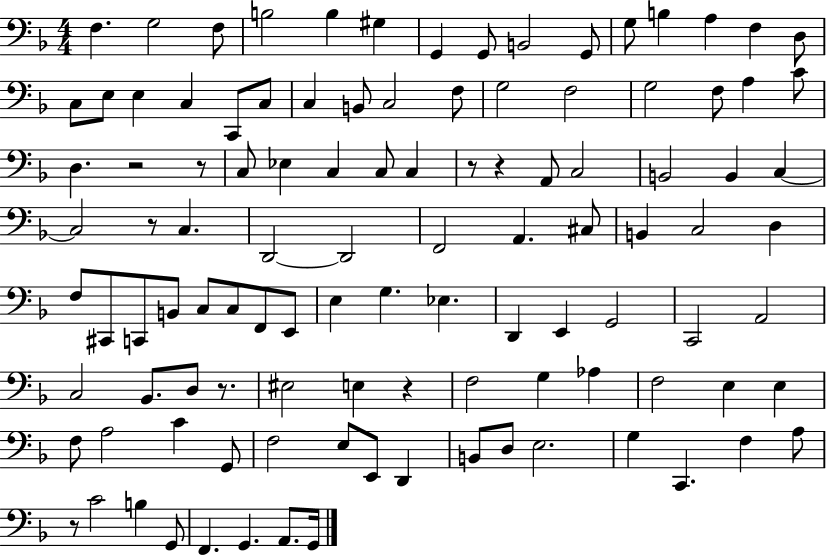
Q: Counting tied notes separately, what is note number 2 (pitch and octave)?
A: G3